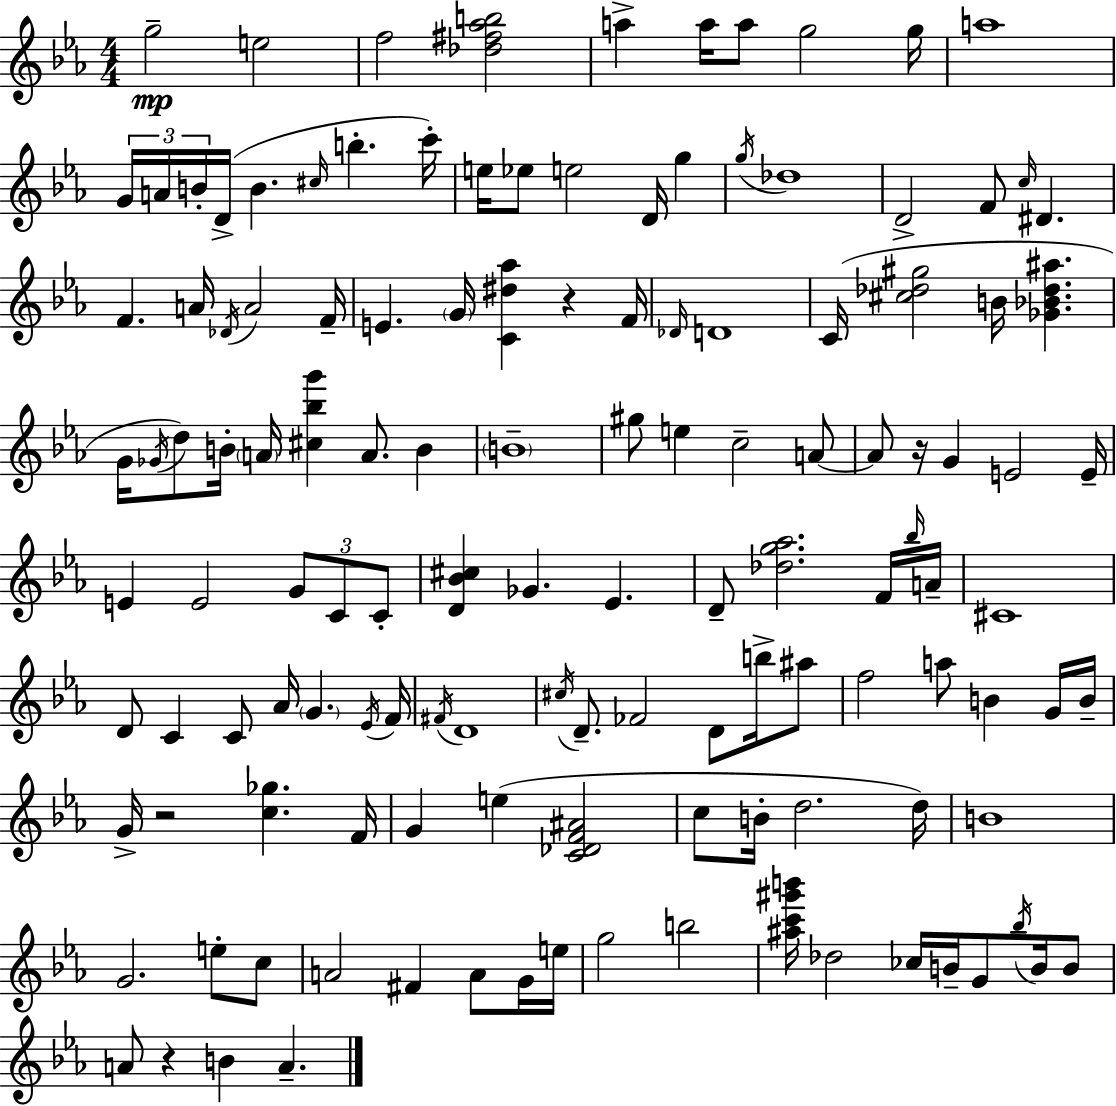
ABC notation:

X:1
T:
M:4/4
L:1/8
K:Cm
!mp!!tenuto!g4 =e4 | f4 [_d^fa=b]4 | !accent!=a2 =a/2 =a g4 g/2 | =a8 |
(3G/2 =A/2 .=B/2 (!accent!D/2 =B3 {^c/2} .=b3 .=c'/2) | =e/2 _e =e4 D/2 g2 | {/g/2} _d8 | !accent!D4 F {c/2} ^D3 |
F3 =A/2 {/_D/2} =A4 !tenuto!F/2 | =E3 G/2 [C^da]2 z2 F/2 | {_D/2} =D8 | (C/2 [^c_d^g]4 =B/2 [_G_B_d^a]3 |
G/2 {/_G/2} d) .=B/2 =A/2 [^c_b=g']2 =A3/2 =B2 | !tenuto!=B8 | ^g =e2 !tenuto!c4 =A- | =A z/2 G2 =E4 !tenuto!=E/2 |
=E2 =E4 (3G C .C | [DB^c]2 _G3 E3 | !tenuto!D [_dga]6 F/2 {b/2} !tenuto!=A/2 | ^C8 |
D C2 C A/2 G3 {/E/2} F/2 | {/^F/2} D8 | {/^c/2} !tenuto!D3/2 _F4 D !accent!=b/2 ^a | f4 =a =B2 G/2 !tenuto!=B/2 |
!accent!G/2 z4 [c_g]3 F/2 | G2 (=e2 [C_DF^A]4 | c .=B/2 d6 d/2) | =B8 |
G6 .=e c | =A4 ^F2 =A G/2 =e/2 | g4 =b4 | [^ac'^g'=b']/2 _d4 _c/2 !tenuto!=B/2 =G {/_b/2} =B/2 =B |
=A z2 =B2 !tenuto!=A3 |]